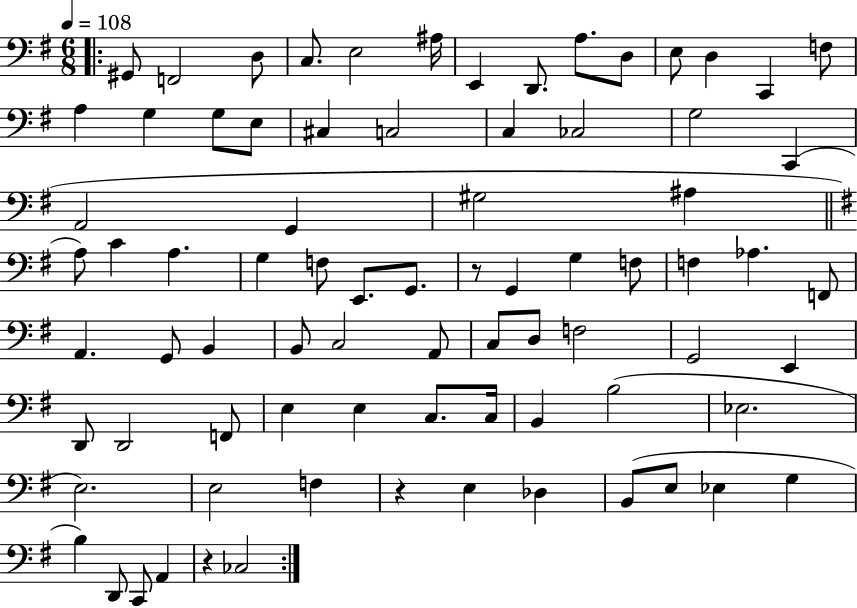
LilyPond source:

{
  \clef bass
  \numericTimeSignature
  \time 6/8
  \key g \major
  \tempo 4 = 108
  \repeat volta 2 { \bar ".|:" gis,8 f,2 d8 | c8. e2 ais16 | e,4 d,8. a8. d8 | e8 d4 c,4 f8 | \break a4 g4 g8 e8 | cis4 c2 | c4 ces2 | g2 c,4( | \break a,2 g,4 | gis2 ais4 | \bar "||" \break \key g \major a8) c'4 a4. | g4 f8 e,8. g,8. | r8 g,4 g4 f8 | f4 aes4. f,8 | \break a,4. g,8 b,4 | b,8 c2 a,8 | c8 d8 f2 | g,2 e,4 | \break d,8 d,2 f,8 | e4 e4 c8. c16 | b,4 b2( | ees2. | \break e2.) | e2 f4 | r4 e4 des4 | b,8( e8 ees4 g4 | \break b4) d,8 c,8 a,4 | r4 ces2 | }
}